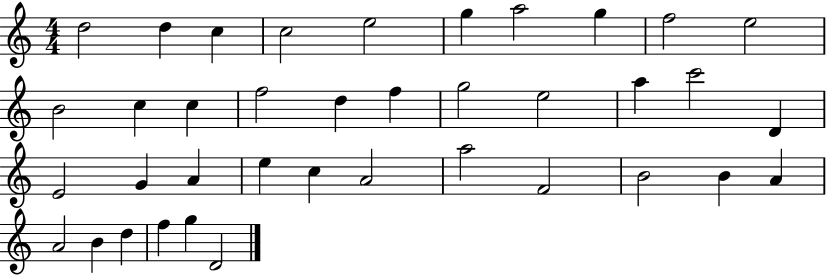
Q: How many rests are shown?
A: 0